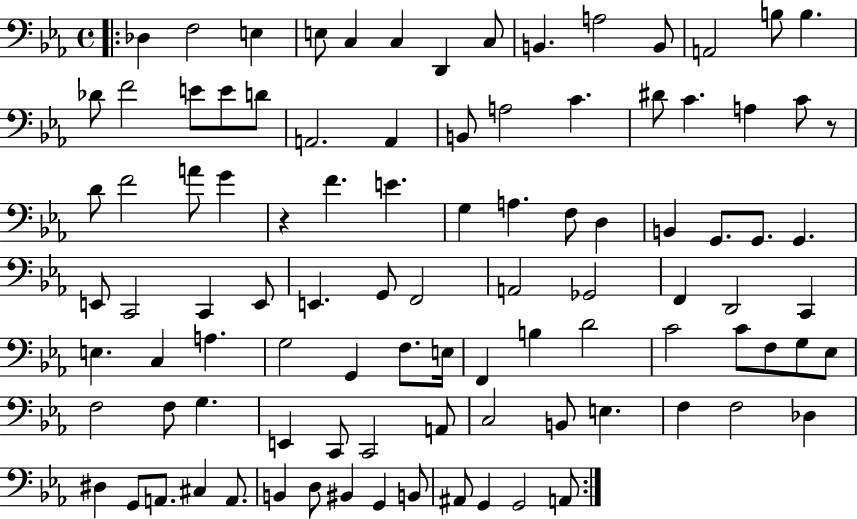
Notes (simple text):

Db3/q F3/h E3/q E3/e C3/q C3/q D2/q C3/e B2/q. A3/h B2/e A2/h B3/e B3/q. Db4/e F4/h E4/e E4/e D4/e A2/h. A2/q B2/e A3/h C4/q. D#4/e C4/q. A3/q C4/e R/e D4/e F4/h A4/e G4/q R/q F4/q. E4/q. G3/q A3/q. F3/e D3/q B2/q G2/e. G2/e. G2/q. E2/e C2/h C2/q E2/e E2/q. G2/e F2/h A2/h Gb2/h F2/q D2/h C2/q E3/q. C3/q A3/q. G3/h G2/q F3/e. E3/s F2/q B3/q D4/h C4/h C4/e F3/e G3/e Eb3/e F3/h F3/e G3/q. E2/q C2/e C2/h A2/e C3/h B2/e E3/q. F3/q F3/h Db3/q D#3/q G2/e A2/e. C#3/q A2/e. B2/q D3/e B#2/q G2/q B2/e A#2/e G2/q G2/h A2/e